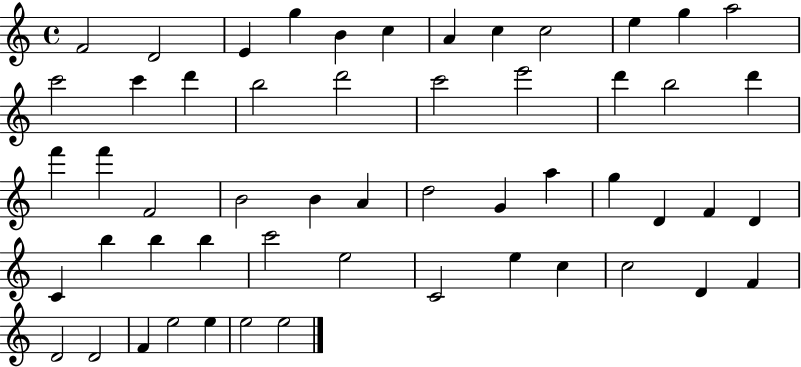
{
  \clef treble
  \time 4/4
  \defaultTimeSignature
  \key c \major
  f'2 d'2 | e'4 g''4 b'4 c''4 | a'4 c''4 c''2 | e''4 g''4 a''2 | \break c'''2 c'''4 d'''4 | b''2 d'''2 | c'''2 e'''2 | d'''4 b''2 d'''4 | \break f'''4 f'''4 f'2 | b'2 b'4 a'4 | d''2 g'4 a''4 | g''4 d'4 f'4 d'4 | \break c'4 b''4 b''4 b''4 | c'''2 e''2 | c'2 e''4 c''4 | c''2 d'4 f'4 | \break d'2 d'2 | f'4 e''2 e''4 | e''2 e''2 | \bar "|."
}